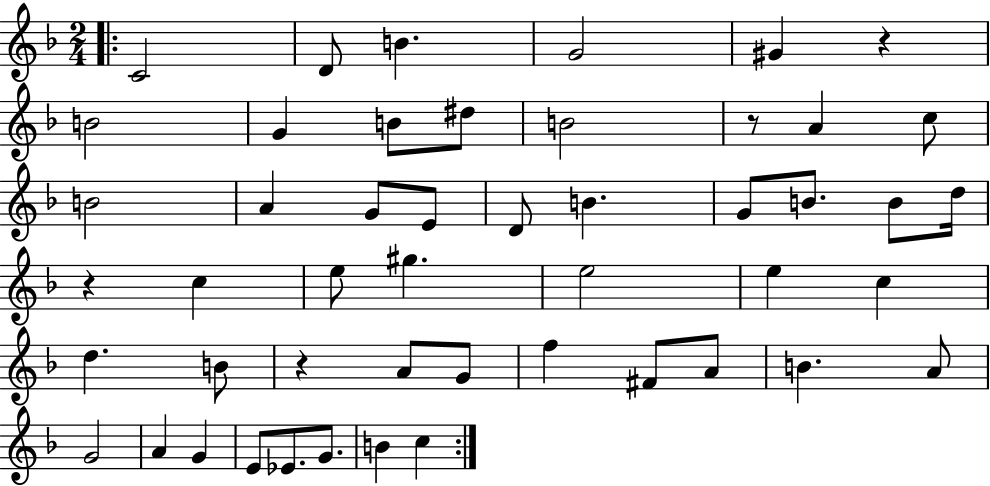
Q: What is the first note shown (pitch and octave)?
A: C4